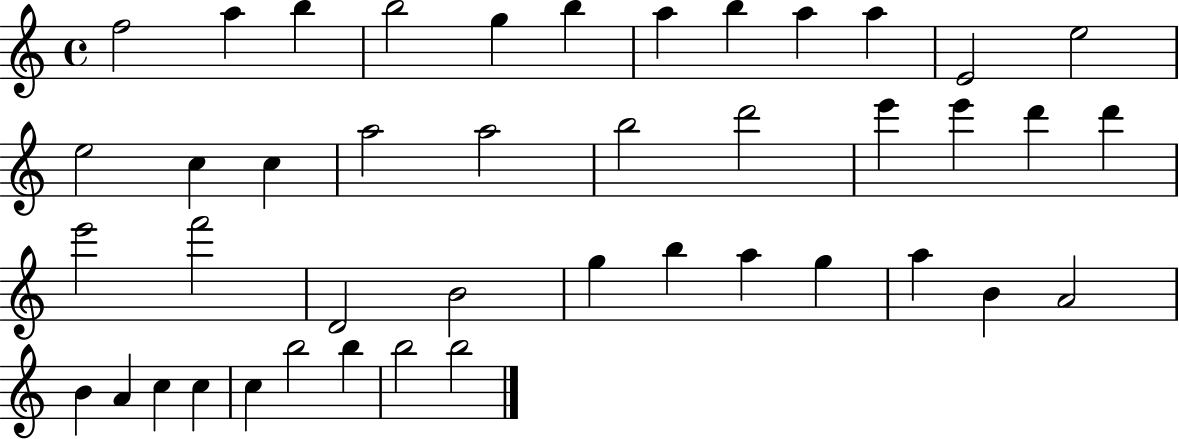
{
  \clef treble
  \time 4/4
  \defaultTimeSignature
  \key c \major
  f''2 a''4 b''4 | b''2 g''4 b''4 | a''4 b''4 a''4 a''4 | e'2 e''2 | \break e''2 c''4 c''4 | a''2 a''2 | b''2 d'''2 | e'''4 e'''4 d'''4 d'''4 | \break e'''2 f'''2 | d'2 b'2 | g''4 b''4 a''4 g''4 | a''4 b'4 a'2 | \break b'4 a'4 c''4 c''4 | c''4 b''2 b''4 | b''2 b''2 | \bar "|."
}